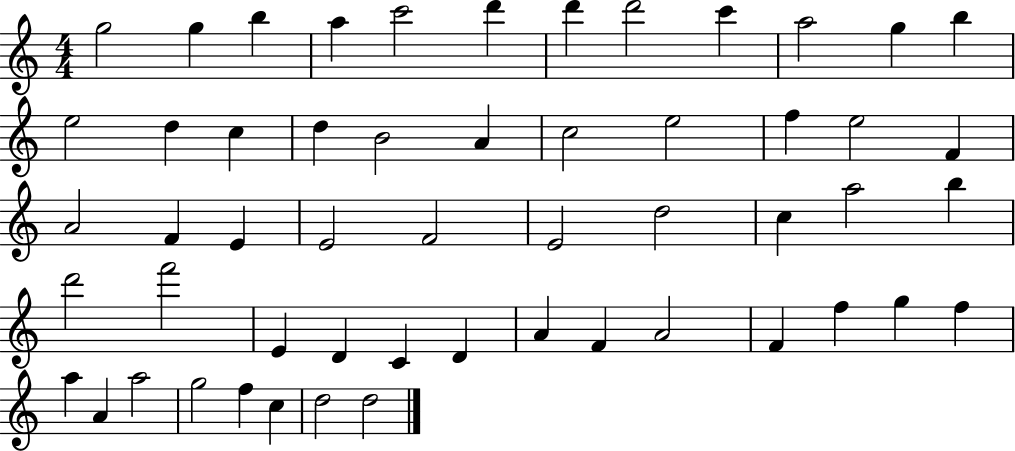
G5/h G5/q B5/q A5/q C6/h D6/q D6/q D6/h C6/q A5/h G5/q B5/q E5/h D5/q C5/q D5/q B4/h A4/q C5/h E5/h F5/q E5/h F4/q A4/h F4/q E4/q E4/h F4/h E4/h D5/h C5/q A5/h B5/q D6/h F6/h E4/q D4/q C4/q D4/q A4/q F4/q A4/h F4/q F5/q G5/q F5/q A5/q A4/q A5/h G5/h F5/q C5/q D5/h D5/h